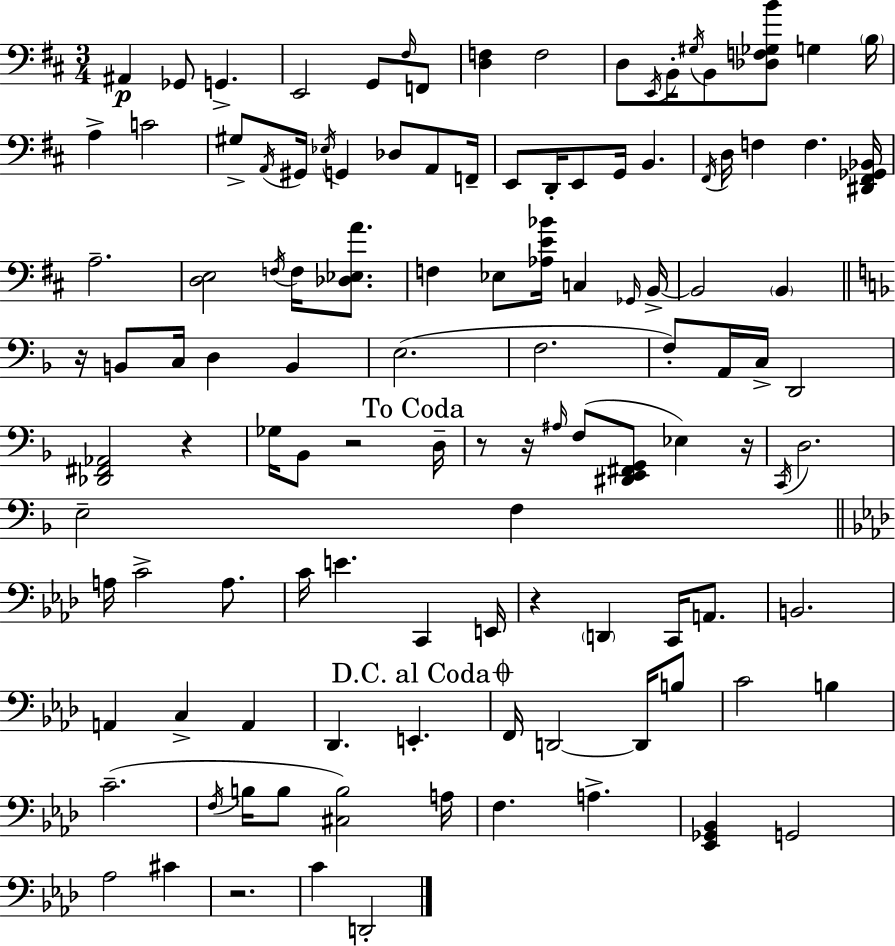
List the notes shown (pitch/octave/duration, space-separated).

A#2/q Gb2/e G2/q. E2/h G2/e {F#3/s} F2/e [D3,F3]/q F3/h D3/e {E2/s} B2/s {G#3/s} B2/e [Db3,F3,Gb3,B4]/e G3/q B3/s A3/q C4/h G#3/e {A2/s} G#2/s {Eb3/s} G2/q Db3/e A2/e F2/s E2/e D2/s E2/e G2/s B2/q. {F#2/s} D3/s F3/q F3/q. [D#2,F#2,Gb2,Bb2]/s A3/h. [D3,E3]/h {F3/s} F3/s [Db3,Eb3,A4]/e. F3/q Eb3/e [Ab3,E4,Bb4]/s C3/q {Gb2/s} B2/s B2/h B2/q R/s B2/e C3/s D3/q B2/q E3/h. F3/h. F3/e A2/s C3/s D2/h [Db2,F#2,Ab2]/h R/q Gb3/s Bb2/e R/h D3/s R/e R/s {A#3/s} F3/e [D#2,E2,F#2,G2]/e Eb3/q R/s {C2/s} D3/h. E3/h F3/q A3/s C4/h A3/e. C4/s E4/q. C2/q E2/s R/q D2/q C2/s A2/e. B2/h. A2/q C3/q A2/q Db2/q. E2/q. F2/s D2/h D2/s B3/e C4/h B3/q C4/h. {F3/s} B3/s B3/e [C#3,B3]/h A3/s F3/q. A3/q. [Eb2,Gb2,Bb2]/q G2/h Ab3/h C#4/q R/h. C4/q D2/h